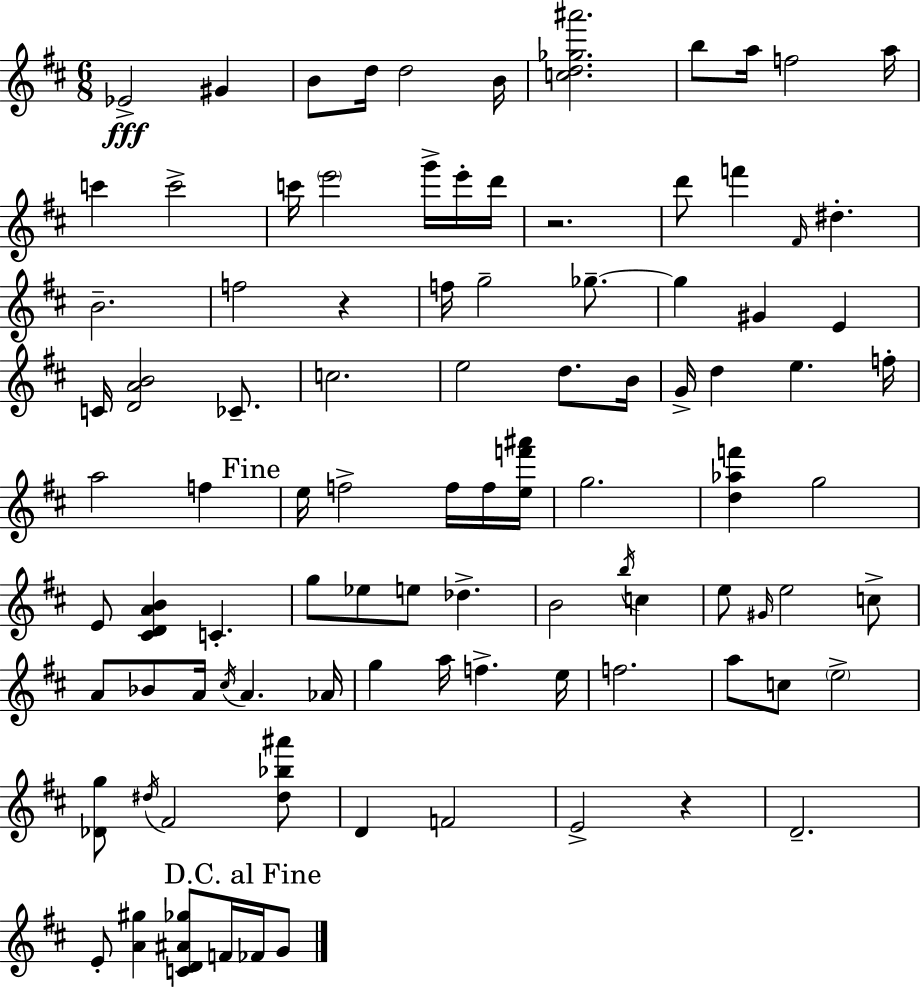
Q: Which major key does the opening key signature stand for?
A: D major